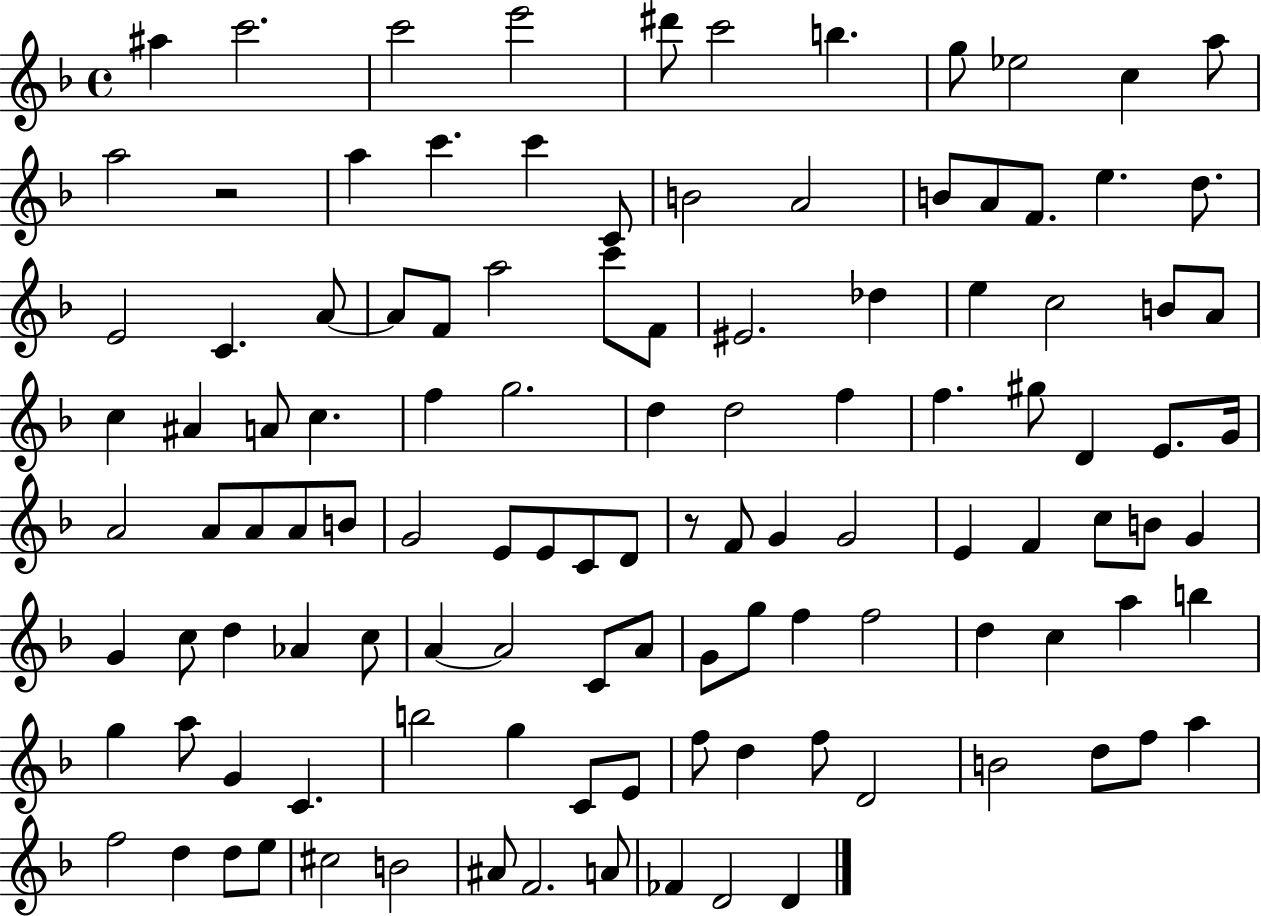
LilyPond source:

{
  \clef treble
  \time 4/4
  \defaultTimeSignature
  \key f \major
  ais''4 c'''2. | c'''2 e'''2 | dis'''8 c'''2 b''4. | g''8 ees''2 c''4 a''8 | \break a''2 r2 | a''4 c'''4. c'''4 c'8 | b'2 a'2 | b'8 a'8 f'8. e''4. d''8. | \break e'2 c'4. a'8~ | a'8 f'8 a''2 c'''8 f'8 | eis'2. des''4 | e''4 c''2 b'8 a'8 | \break c''4 ais'4 a'8 c''4. | f''4 g''2. | d''4 d''2 f''4 | f''4. gis''8 d'4 e'8. g'16 | \break a'2 a'8 a'8 a'8 b'8 | g'2 e'8 e'8 c'8 d'8 | r8 f'8 g'4 g'2 | e'4 f'4 c''8 b'8 g'4 | \break g'4 c''8 d''4 aes'4 c''8 | a'4~ a'2 c'8 a'8 | g'8 g''8 f''4 f''2 | d''4 c''4 a''4 b''4 | \break g''4 a''8 g'4 c'4. | b''2 g''4 c'8 e'8 | f''8 d''4 f''8 d'2 | b'2 d''8 f''8 a''4 | \break f''2 d''4 d''8 e''8 | cis''2 b'2 | ais'8 f'2. a'8 | fes'4 d'2 d'4 | \break \bar "|."
}